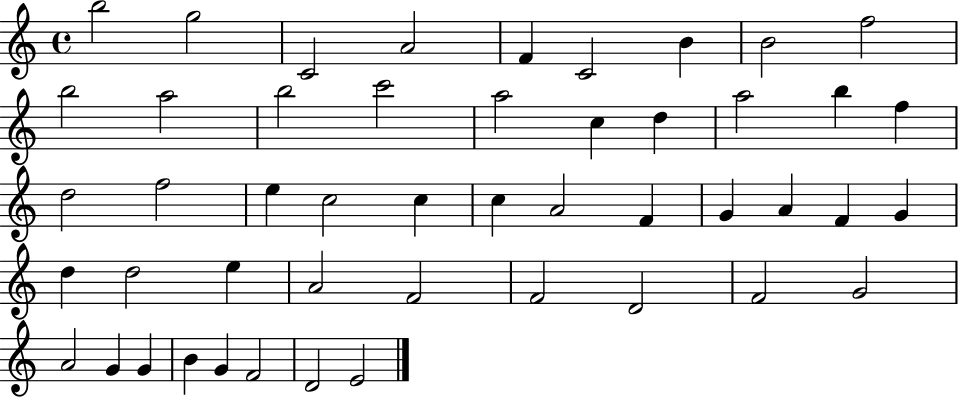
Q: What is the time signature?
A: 4/4